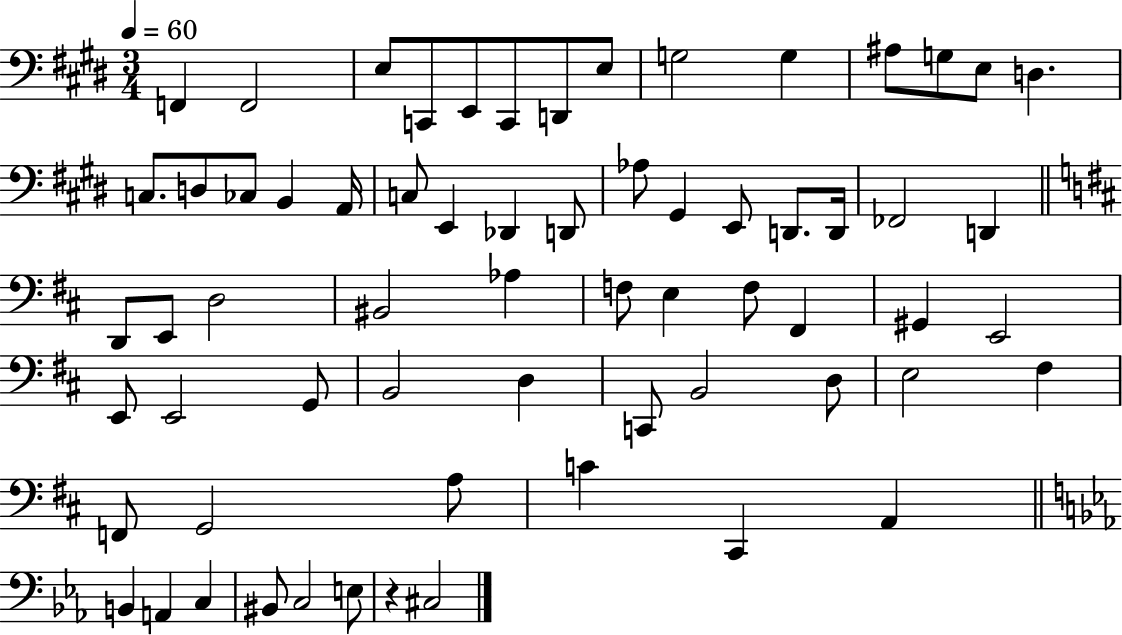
{
  \clef bass
  \numericTimeSignature
  \time 3/4
  \key e \major
  \tempo 4 = 60
  f,4 f,2 | e8 c,8 e,8 c,8 d,8 e8 | g2 g4 | ais8 g8 e8 d4. | \break c8. d8 ces8 b,4 a,16 | c8 e,4 des,4 d,8 | aes8 gis,4 e,8 d,8. d,16 | fes,2 d,4 | \break \bar "||" \break \key d \major d,8 e,8 d2 | bis,2 aes4 | f8 e4 f8 fis,4 | gis,4 e,2 | \break e,8 e,2 g,8 | b,2 d4 | c,8 b,2 d8 | e2 fis4 | \break f,8 g,2 a8 | c'4 cis,4 a,4 | \bar "||" \break \key c \minor b,4 a,4 c4 | bis,8 c2 e8 | r4 cis2 | \bar "|."
}